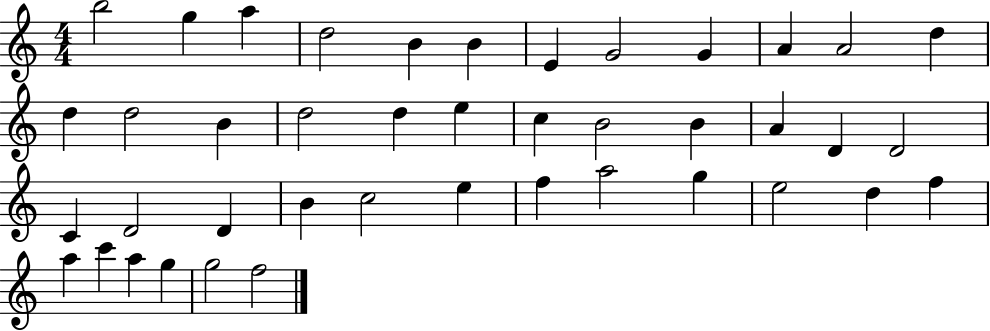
{
  \clef treble
  \numericTimeSignature
  \time 4/4
  \key c \major
  b''2 g''4 a''4 | d''2 b'4 b'4 | e'4 g'2 g'4 | a'4 a'2 d''4 | \break d''4 d''2 b'4 | d''2 d''4 e''4 | c''4 b'2 b'4 | a'4 d'4 d'2 | \break c'4 d'2 d'4 | b'4 c''2 e''4 | f''4 a''2 g''4 | e''2 d''4 f''4 | \break a''4 c'''4 a''4 g''4 | g''2 f''2 | \bar "|."
}